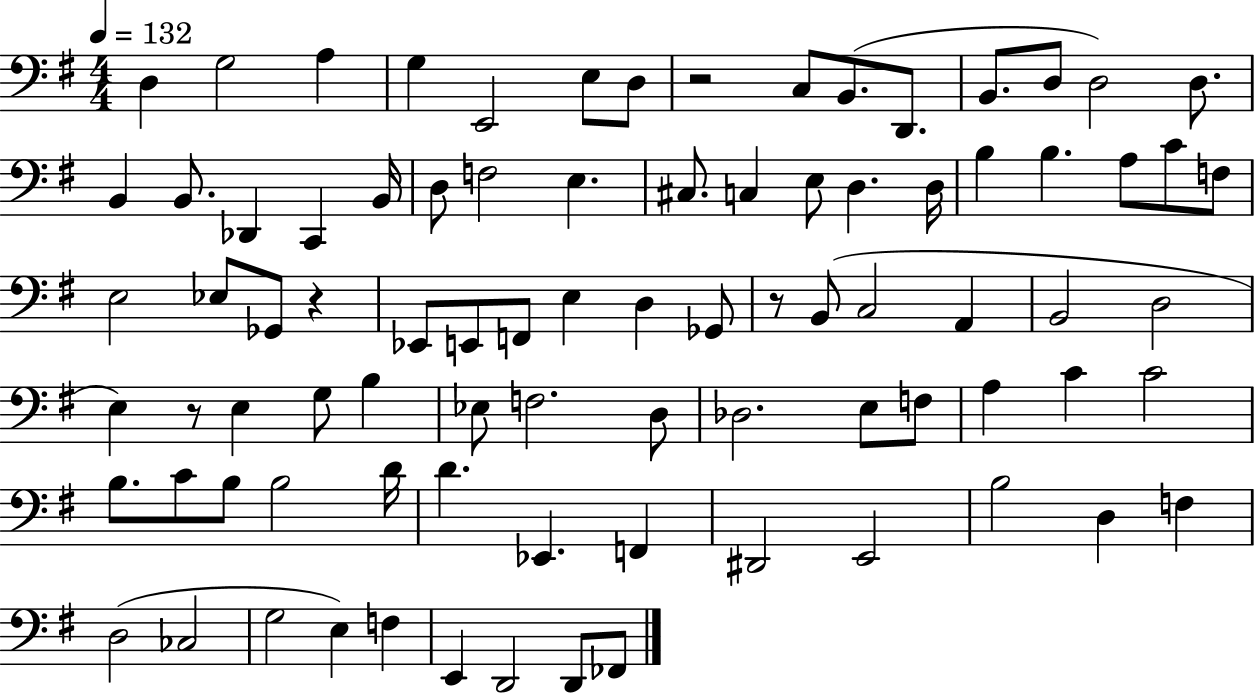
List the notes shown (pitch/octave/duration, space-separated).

D3/q G3/h A3/q G3/q E2/h E3/e D3/e R/h C3/e B2/e. D2/e. B2/e. D3/e D3/h D3/e. B2/q B2/e. Db2/q C2/q B2/s D3/e F3/h E3/q. C#3/e. C3/q E3/e D3/q. D3/s B3/q B3/q. A3/e C4/e F3/e E3/h Eb3/e Gb2/e R/q Eb2/e E2/e F2/e E3/q D3/q Gb2/e R/e B2/e C3/h A2/q B2/h D3/h E3/q R/e E3/q G3/e B3/q Eb3/e F3/h. D3/e Db3/h. E3/e F3/e A3/q C4/q C4/h B3/e. C4/e B3/e B3/h D4/s D4/q. Eb2/q. F2/q D#2/h E2/h B3/h D3/q F3/q D3/h Cb3/h G3/h E3/q F3/q E2/q D2/h D2/e Fb2/e